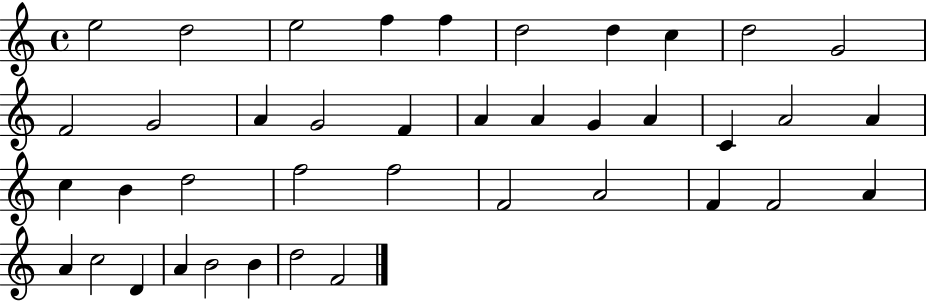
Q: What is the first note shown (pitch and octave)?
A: E5